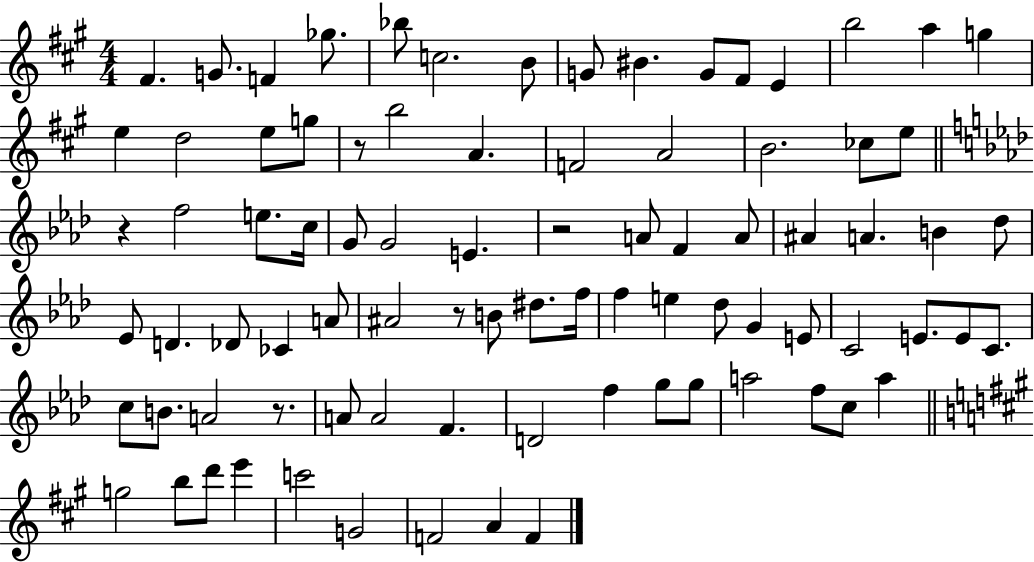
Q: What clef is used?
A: treble